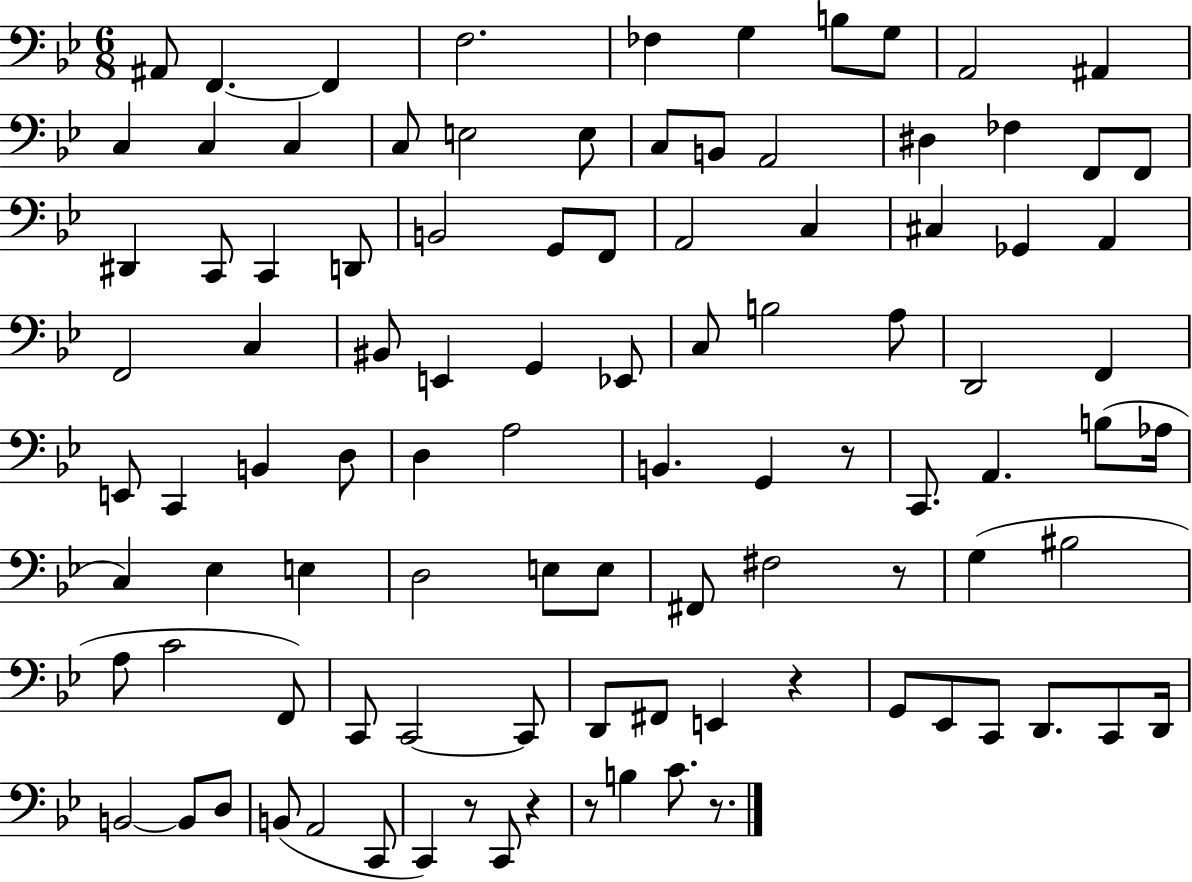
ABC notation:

X:1
T:
M:6/8
L:1/8
K:Bb clef=bass
^A,, F,,3- F,,2 | F,6 | _F,2 G,2 =B, G, | A,,4 ^A,,2 |
C,2 C,2 C,2 | C, =E,4 =E, | C, =B,, A,,4 | ^D,2 _F,2 =F,, =F,, |
^D,,2 C,, C,,2 =D,, | =B,,4 G,, F,, | A,,4 C,2 | ^C,2 _G,,2 A,,2 |
F,,4 C,2 | ^B,, =E,,2 G,,2 _E,, | C, =B,4 A, | D,,4 F,,2 |
=E,, C,,2 =B,,2 D, | D,2 A,4 | =B,,3 G,,2 z | C,,3/2 A,,3 (=B, _A,/2 |
C,2) E,2 =E,2 | D,4 =E, =E, | ^F,, ^F,4 z | (G,2 ^B,4 |
A, C4 F,,) | C,, C,,4- C,, | D,, ^F,, =E,,2 z2 | G,, E,, C,, D,,3/2 C,, D,,/2 |
=B,,4- =B,, D, | (=B,, A,,4 C,, | C,,2) z C,, z2 | z =B,2 C3/2 z3/2 |]